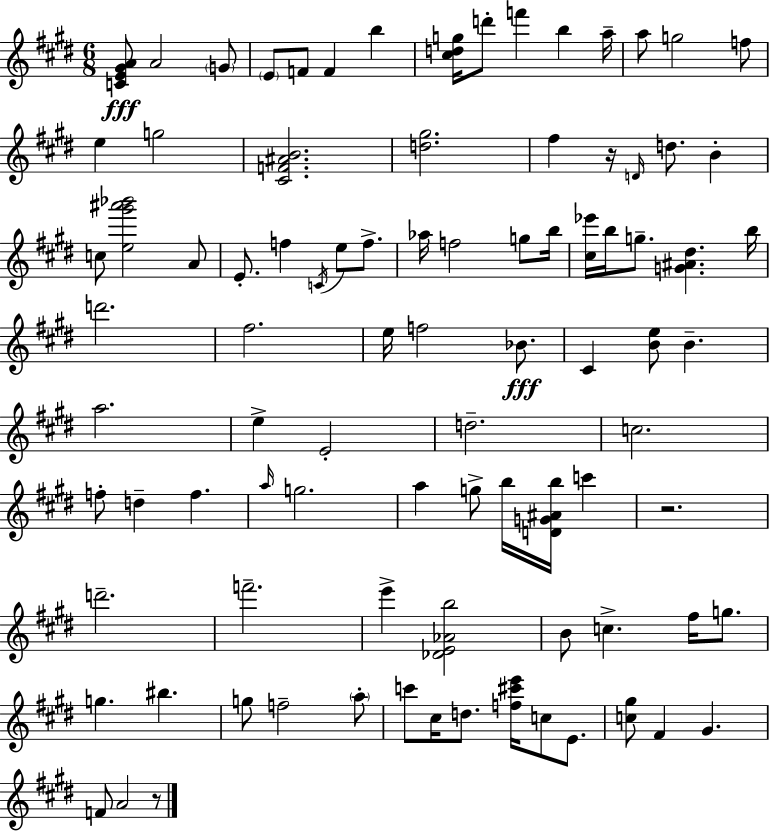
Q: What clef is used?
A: treble